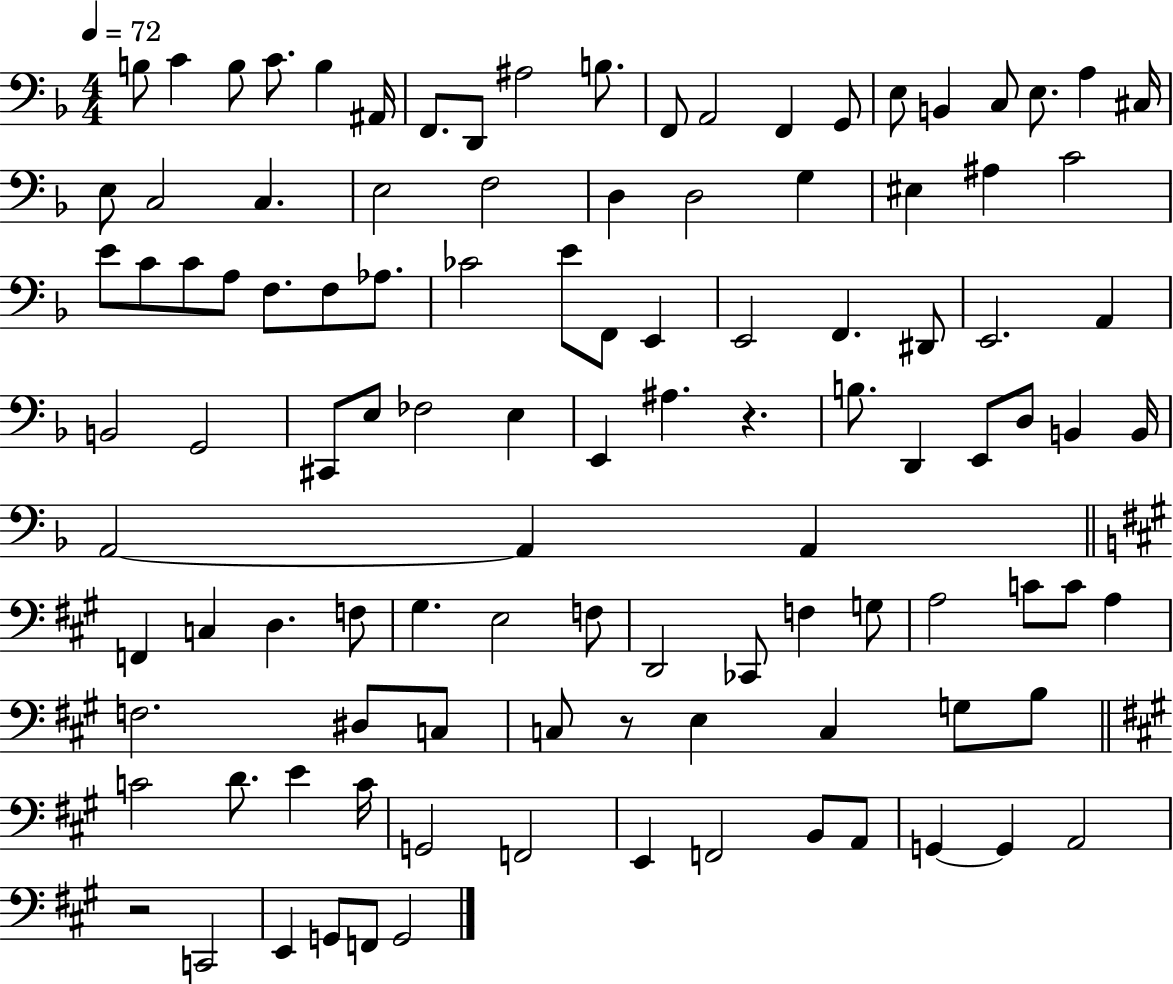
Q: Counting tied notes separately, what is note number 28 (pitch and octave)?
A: G3